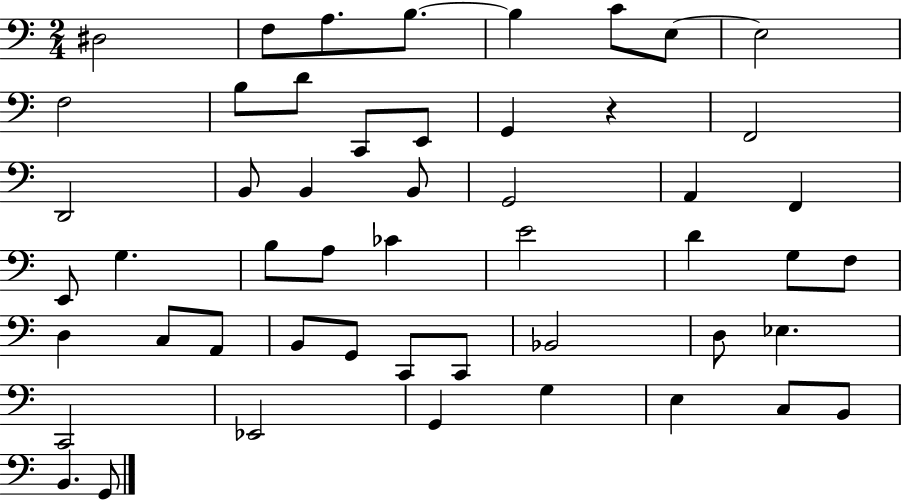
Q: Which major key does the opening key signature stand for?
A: C major